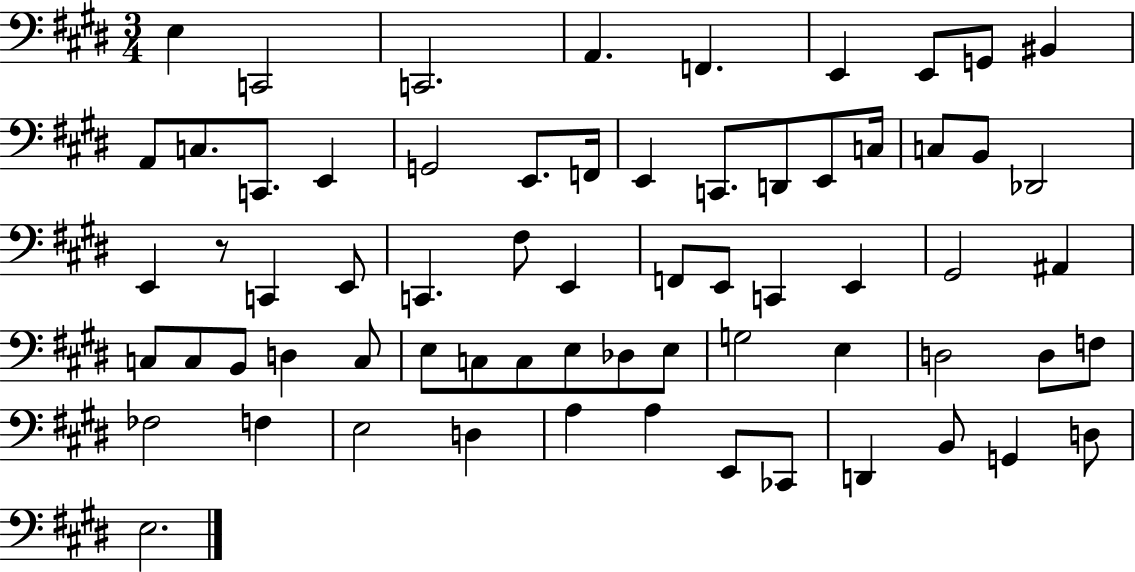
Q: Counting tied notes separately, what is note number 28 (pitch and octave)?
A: C2